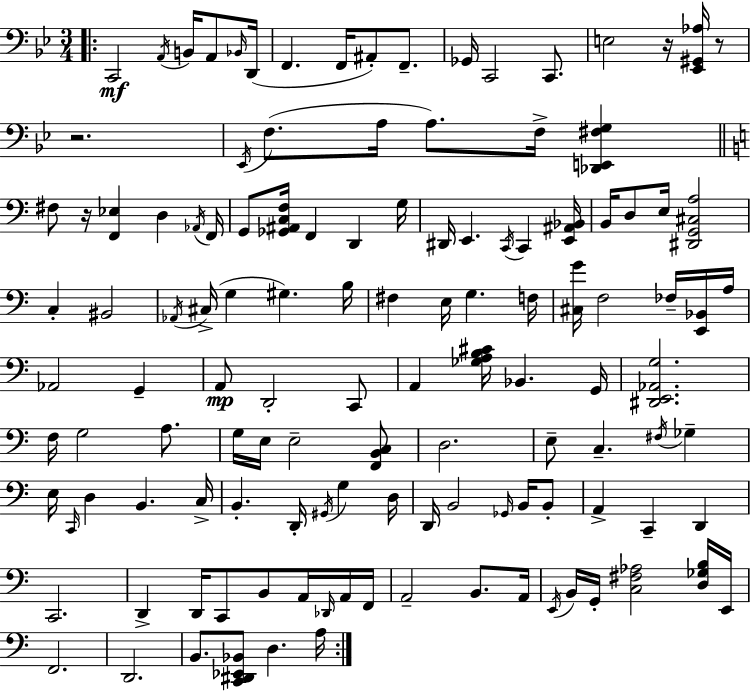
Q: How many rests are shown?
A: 4